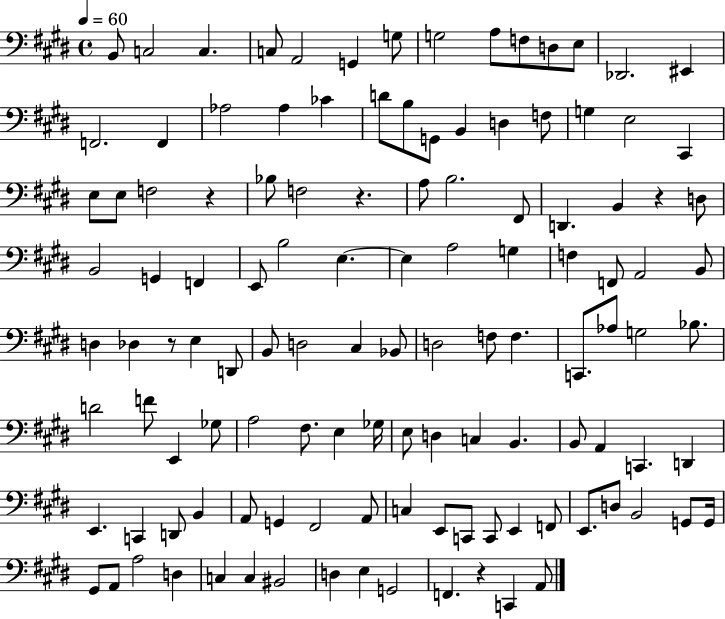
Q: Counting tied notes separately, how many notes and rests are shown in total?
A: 120